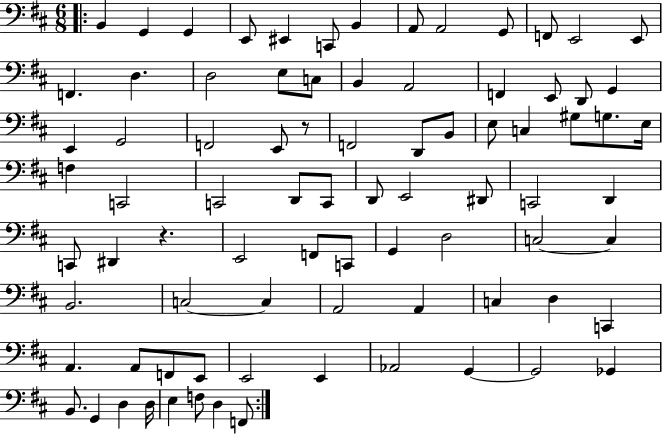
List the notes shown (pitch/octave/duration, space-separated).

B2/q G2/q G2/q E2/e E#2/q C2/e B2/q A2/e A2/h G2/e F2/e E2/h E2/e F2/q. D3/q. D3/h E3/e C3/e B2/q A2/h F2/q E2/e D2/e G2/q E2/q G2/h F2/h E2/e R/e F2/h D2/e B2/e E3/e C3/q G#3/e G3/e. E3/s F3/q C2/h C2/h D2/e C2/e D2/e E2/h D#2/e C2/h D2/q C2/e D#2/q R/q. E2/h F2/e C2/e G2/q D3/h C3/h C3/q B2/h. C3/h C3/q A2/h A2/q C3/q D3/q C2/q A2/q. A2/e F2/e E2/e E2/h E2/q Ab2/h G2/q G2/h Gb2/q B2/e. G2/q D3/q D3/s E3/q F3/e D3/q F2/e